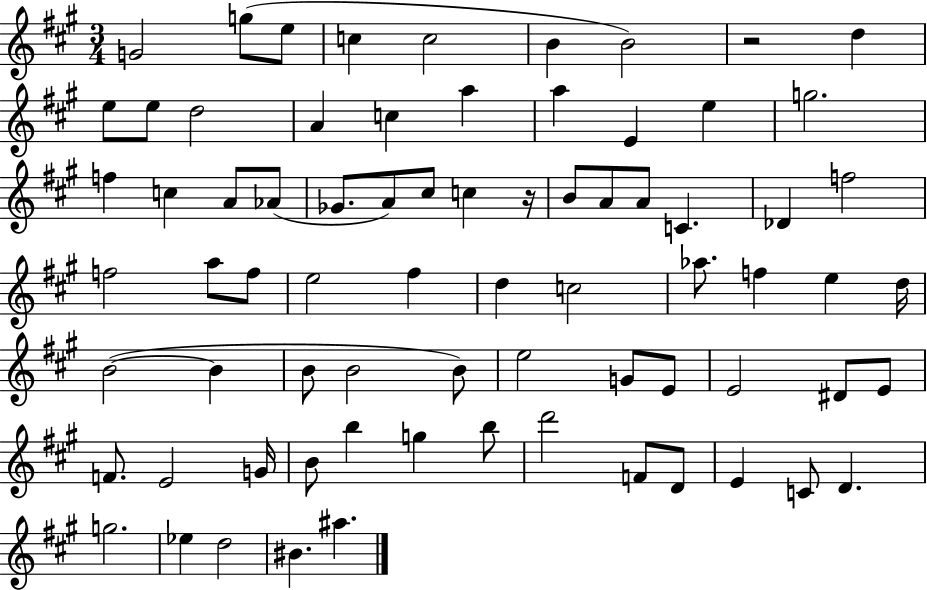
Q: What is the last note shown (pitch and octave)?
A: A#5